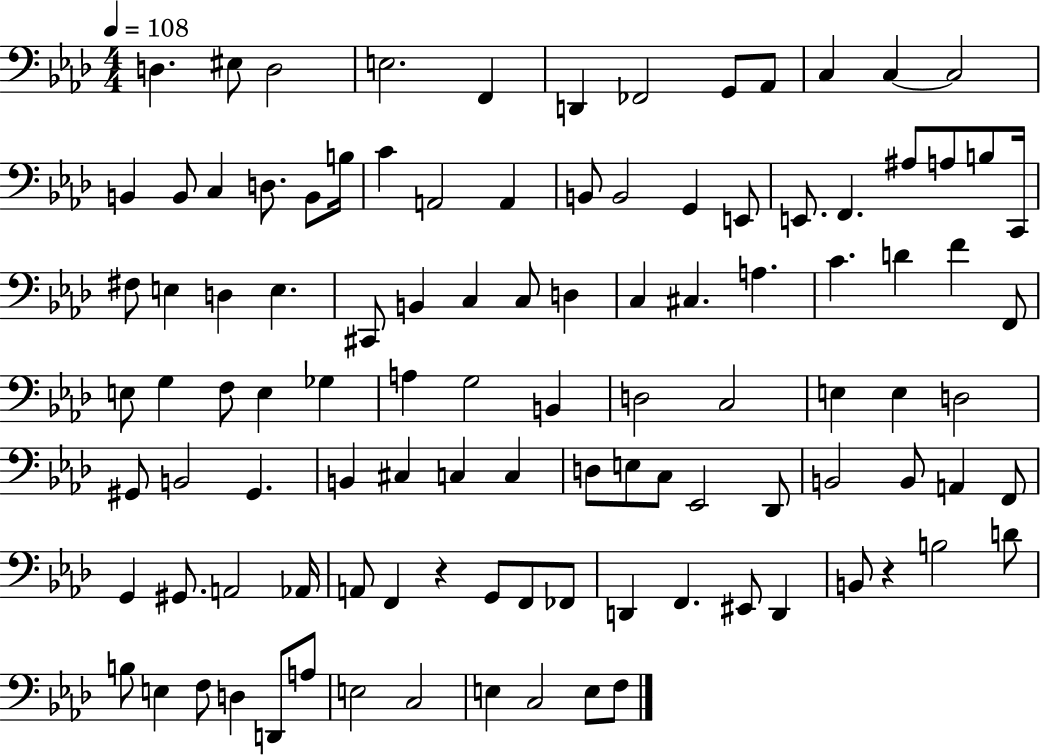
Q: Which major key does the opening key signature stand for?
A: Ab major